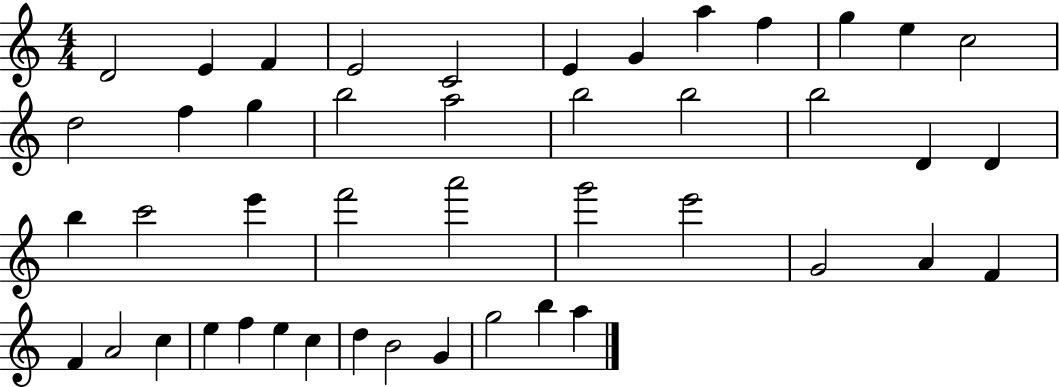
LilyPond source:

{
  \clef treble
  \numericTimeSignature
  \time 4/4
  \key c \major
  d'2 e'4 f'4 | e'2 c'2 | e'4 g'4 a''4 f''4 | g''4 e''4 c''2 | \break d''2 f''4 g''4 | b''2 a''2 | b''2 b''2 | b''2 d'4 d'4 | \break b''4 c'''2 e'''4 | f'''2 a'''2 | g'''2 e'''2 | g'2 a'4 f'4 | \break f'4 a'2 c''4 | e''4 f''4 e''4 c''4 | d''4 b'2 g'4 | g''2 b''4 a''4 | \break \bar "|."
}